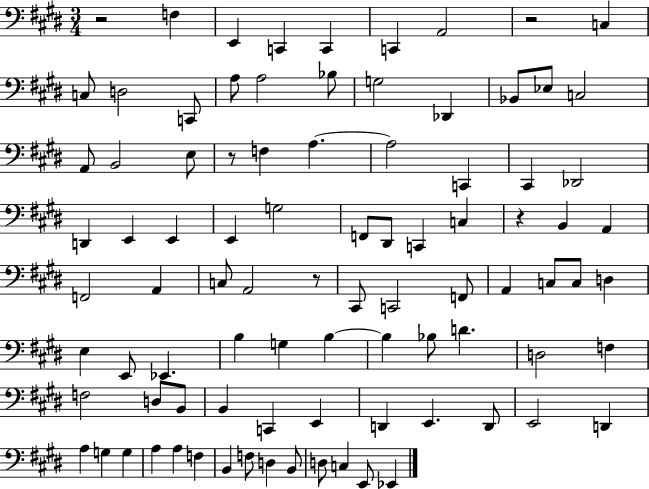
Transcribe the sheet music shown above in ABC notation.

X:1
T:
M:3/4
L:1/8
K:E clef=bass
z4 =F,2 | E,,2 =C,,2 =C,,2 | =C,,2 A,,4 | z4 =C,2 |
=C, =D,4 =C,, | A, A,4 _B, | =G,4 _D,,2 | _B,, _E, =C,4 |
A,, B,,4 E, | z =F,2 A,3- | A,4 =C,,2 | C,,2 _D,,4 |
=D,,2 E,,2 E,,2 | E,,2 =G,4 | =F,, D,, =C,,2 =C,2 | z2 B,,2 A,,2 |
=F,,4 A,,2 | =C, A,,4 z | C,, =C,,4 =F,, | A,,2 =C, =C, =D,2 |
E,2 E,, _E,,3 | B,2 =G,2 B,2- | B,2 _B, =D3 | =D,4 =F,2 |
=F,4 =D, B,, | B,,2 =C,,2 E,,2 | =D,,2 E,,3 =D,, | E,,4 =D,,2 |
A,2 =G,2 =G,2 | A,2 A,2 =F,2 | B,,2 =F, =D,2 B,, | =D, =C,2 E,, _E,,2 |]